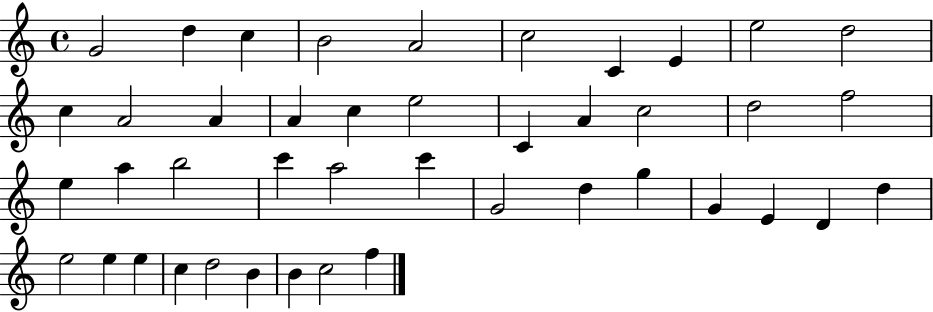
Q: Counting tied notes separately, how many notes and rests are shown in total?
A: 43